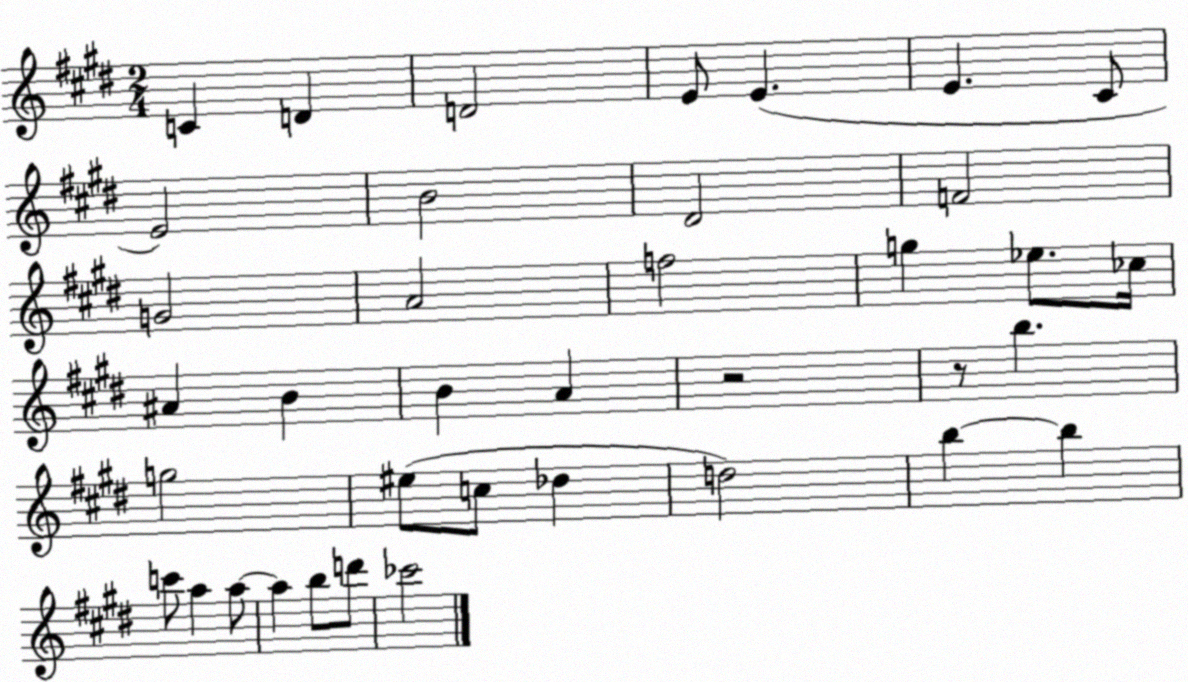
X:1
T:
M:2/4
L:1/8
K:E
=C2 =D2 | =D4 | E (E3 | E3 C |
E4) | B4 | D4 | =F4 |
=G4 | A4 | =f4 | =g2 _e3/2 _c/2 |
^A2 B2 | B2 A2 | z4 | z b3 |
=g4 | (^e =c _d2 | =d4) | b2- b2 |
=c' a2 a- | a2 b =d' | _c'4 |]